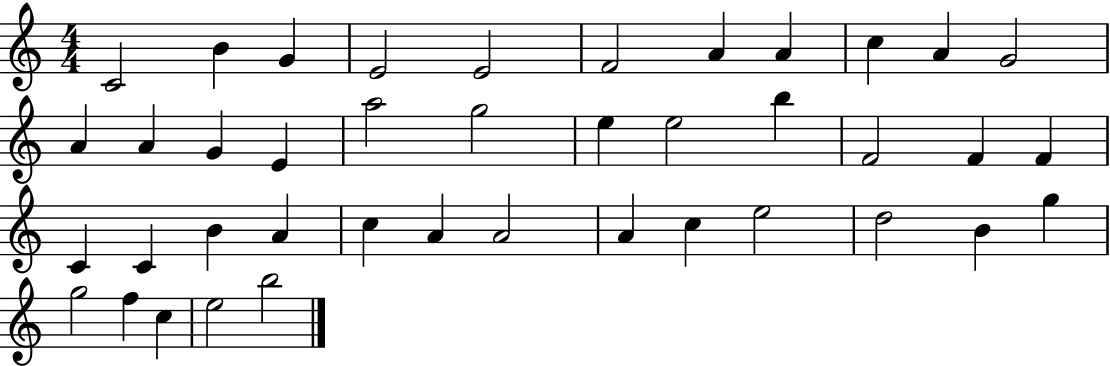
X:1
T:
M:4/4
L:1/8
K:C
C4 B2 G2 | E4 E4 | F4 A2 A2 | c2 A2 G4 |
A2 A2 G2 E2 | a4 g4 | e2 e4 b2 | F4 F2 F2 |
C2 C2 B2 A2 | c2 A2 A4 | A2 c2 e4 | d4 B2 g2 |
g4 f2 c2 | e4 b4 |]